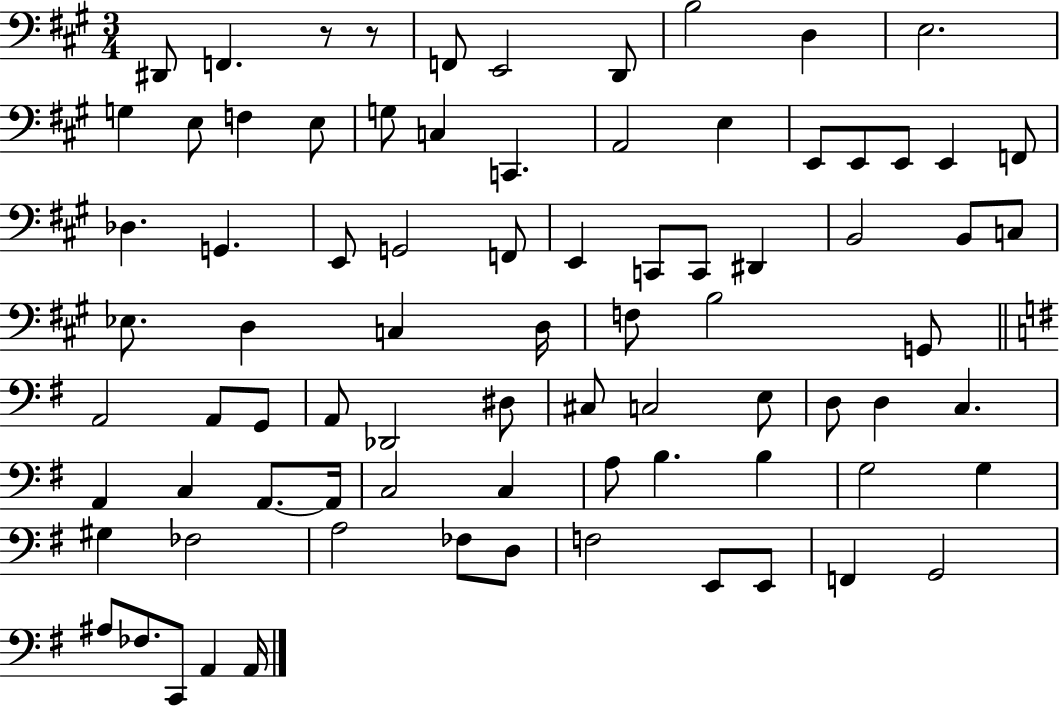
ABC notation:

X:1
T:
M:3/4
L:1/8
K:A clef=bass
^D,, =F,,3 z z | =F,, E,,4 D,, | B,4 D,2 | E,6 |
=G,2 E, =F,2 E, | =G, =C,2 =C,,3 | A,,4 E,2 | E,, E,, E,, E,,2 =F,, |
_D,3 =G,,3 | E,, =G,,4 =F,, | E,,2 =C,, =C,, ^D,,2 | B,,4 B,, =C, |
_E,3/2 D,2 =C,2 D,/2 | =F, B,4 =G,, ||
K:G clef=bass
A,,4 A,, G,, | A,, _D,,4 ^D, | ^C, =C,4 E, | D, D,2 C,3 |
A,,2 C,2 A,,3/2- A,,/2 | C,4 C,2 | A, B,3 B,2 | G,4 G,2 |
^G,2 _F,4 | A,4 _F, D, | =F,4 E,, E,, | =F,,2 G,,4 |
^A, _F,3/2 C,, =A,,2 =A,,/2 |]